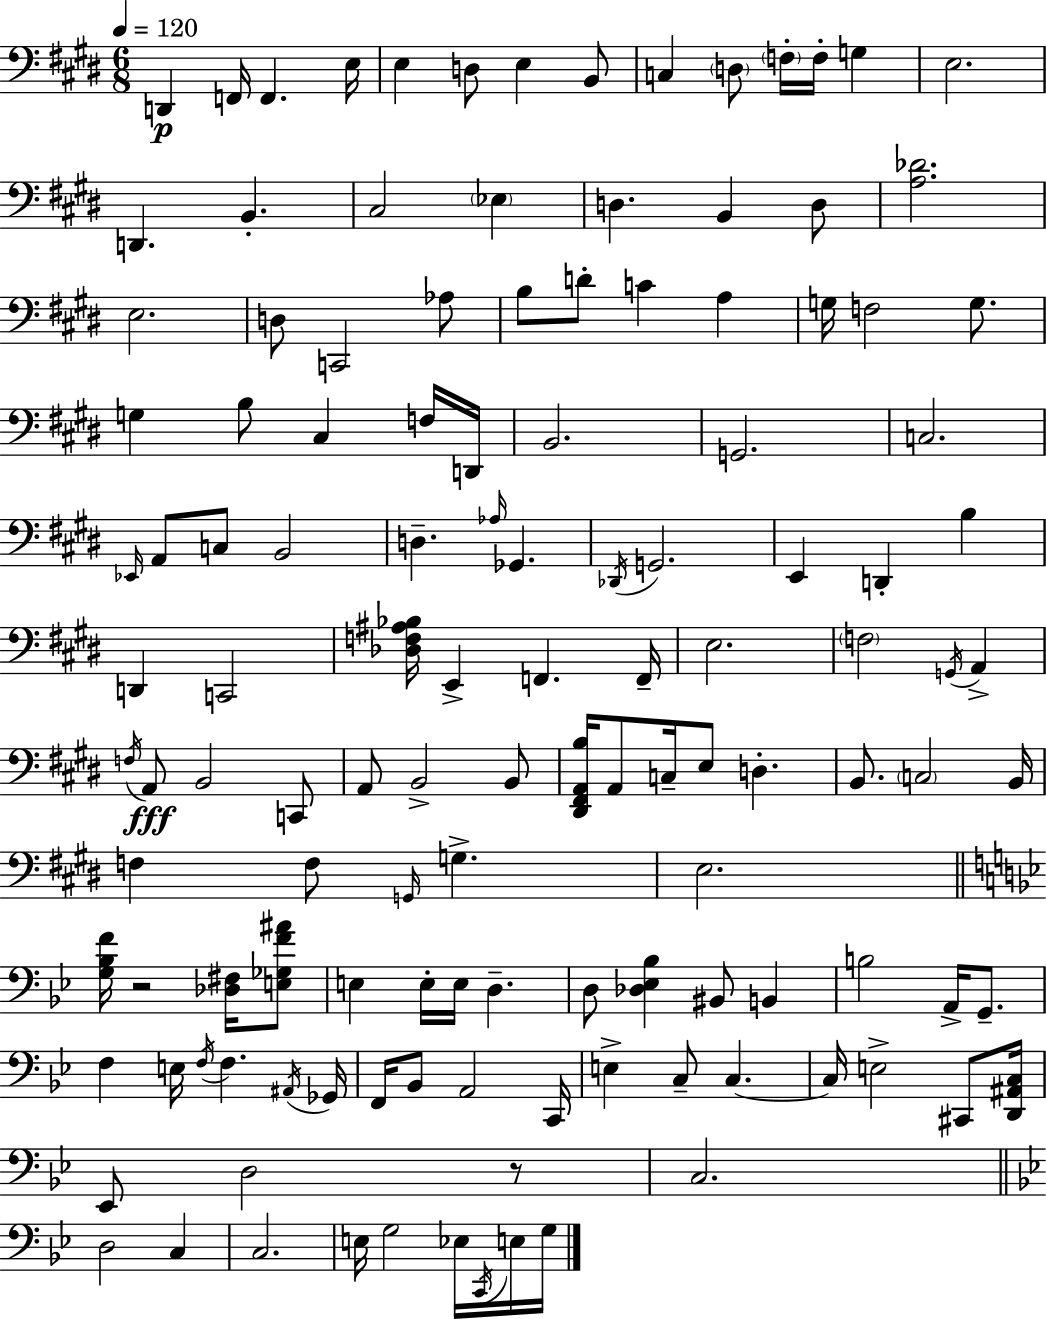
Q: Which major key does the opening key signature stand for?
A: E major